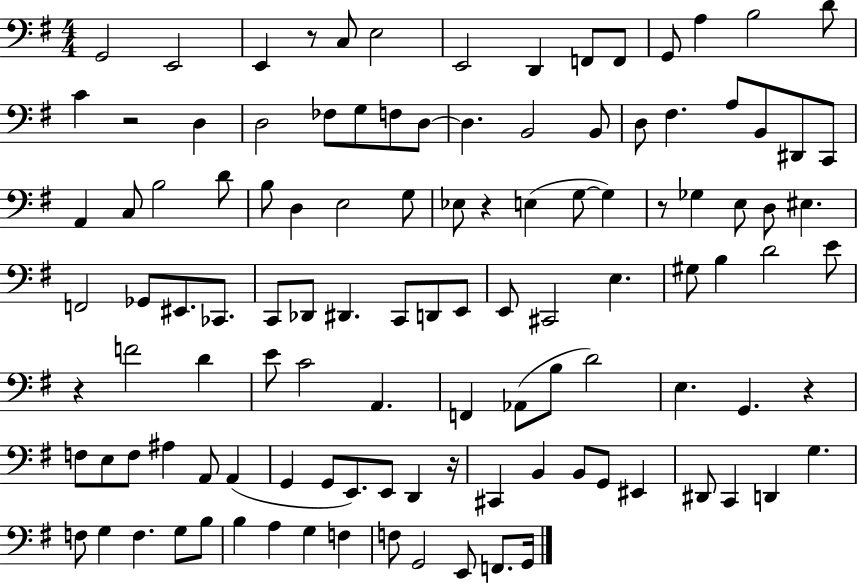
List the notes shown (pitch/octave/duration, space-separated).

G2/h E2/h E2/q R/e C3/e E3/h E2/h D2/q F2/e F2/e G2/e A3/q B3/h D4/e C4/q R/h D3/q D3/h Fb3/e G3/e F3/e D3/e D3/q. B2/h B2/e D3/e F#3/q. A3/e B2/e D#2/e C2/e A2/q C3/e B3/h D4/e B3/e D3/q E3/h G3/e Eb3/e R/q E3/q G3/e G3/q R/e Gb3/q E3/e D3/e E#3/q. F2/h Gb2/e E#2/e. Cb2/e. C2/e Db2/e D#2/q. C2/e D2/e E2/e E2/e C#2/h E3/q. G#3/e B3/q D4/h E4/e R/q F4/h D4/q E4/e C4/h A2/q. F2/q Ab2/e B3/e D4/h E3/q. G2/q. R/q F3/e E3/e F3/e A#3/q A2/e A2/q G2/q G2/e E2/e. E2/e D2/q R/s C#2/q B2/q B2/e G2/e E#2/q D#2/e C2/q D2/q G3/q. F3/e G3/q F3/q. G3/e B3/e B3/q A3/q G3/q F3/q F3/e G2/h E2/e F2/e. G2/s